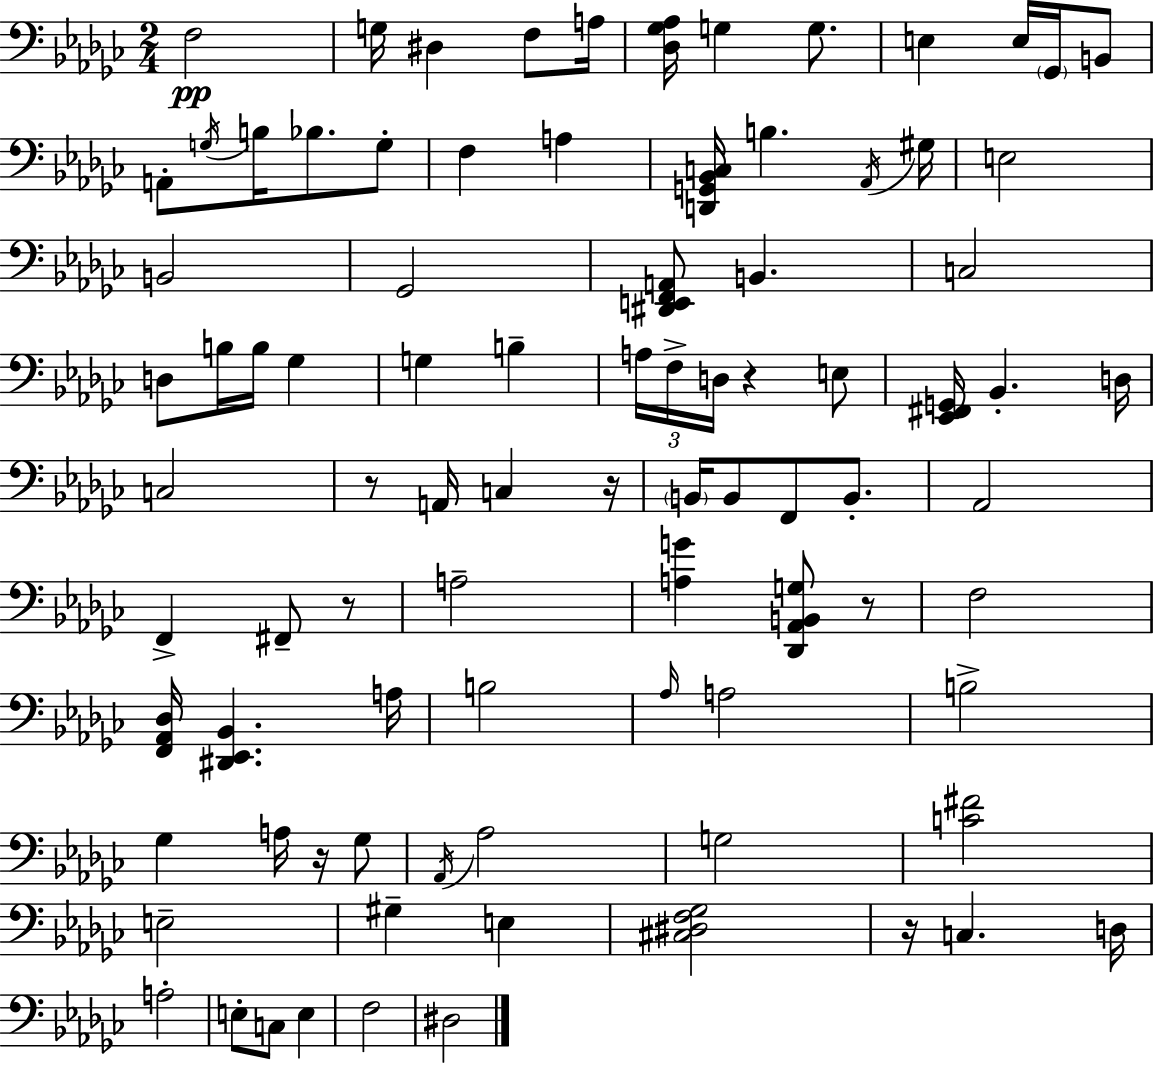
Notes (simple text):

F3/h G3/s D#3/q F3/e A3/s [Db3,Gb3,Ab3]/s G3/q G3/e. E3/q E3/s Gb2/s B2/e A2/e {G3/s} B3/s Bb3/e. G3/e F3/q A3/q [D2,G2,Bb2,C3]/s B3/q. {Ab2/s} G#3/s E3/h B2/h Gb2/h [D#2,E2,F2,A2]/e B2/q. C3/h D3/e B3/s B3/s Gb3/q G3/q B3/q 3(A3/s F3/s D3/s) R/q E3/e [Eb2,F#2,G2]/s Bb2/q. D3/s C3/h R/e A2/s C3/q R/s B2/s B2/e F2/e B2/e. Ab2/h F2/q F#2/e R/e A3/h [A3,G4]/q [Db2,Ab2,B2,G3]/e R/e F3/h [F2,Ab2,Db3]/s [D#2,Eb2,Bb2]/q. A3/s B3/h {Ab3/s} A3/h B3/h Gb3/q A3/s R/s Gb3/e {Ab2/s} Ab3/h G3/h [C4,F#4]/h E3/h G#3/q E3/q [C#3,D#3,F3,Gb3]/h R/s C3/q. D3/s A3/h E3/e C3/e E3/q F3/h D#3/h